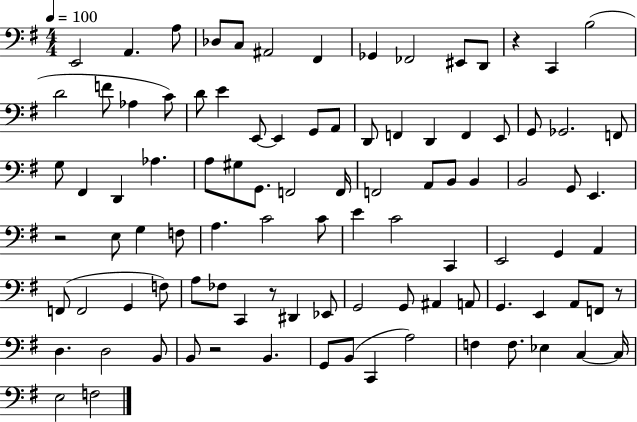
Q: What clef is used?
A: bass